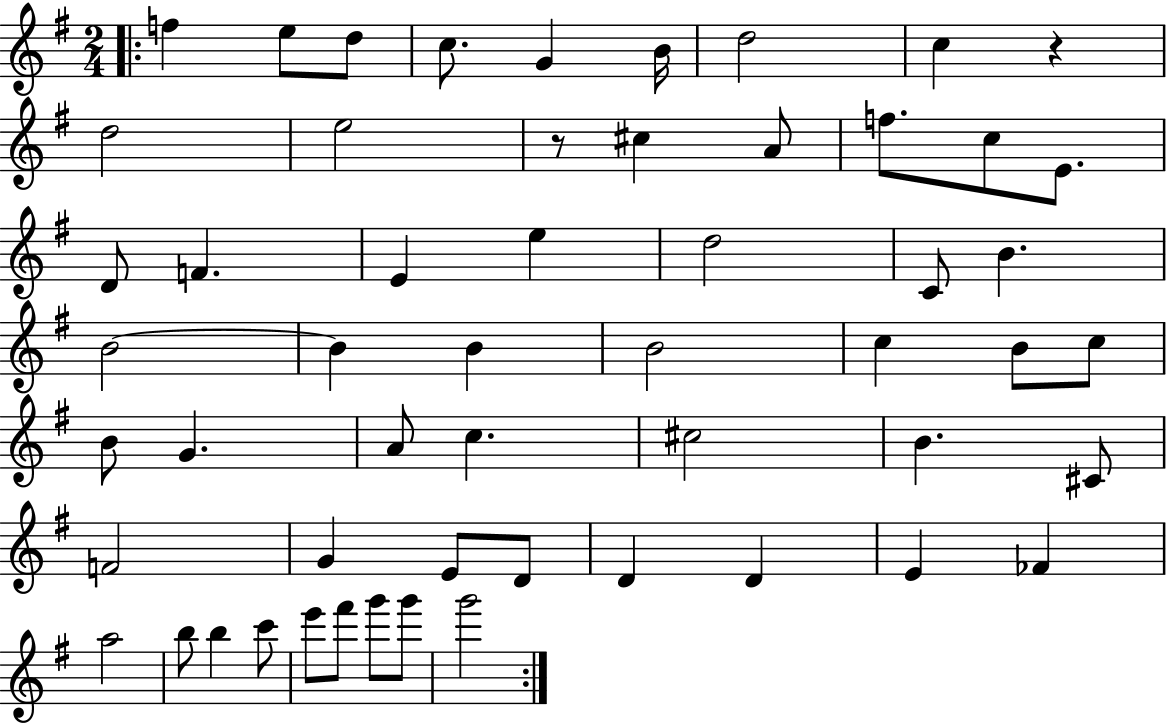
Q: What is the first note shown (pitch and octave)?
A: F5